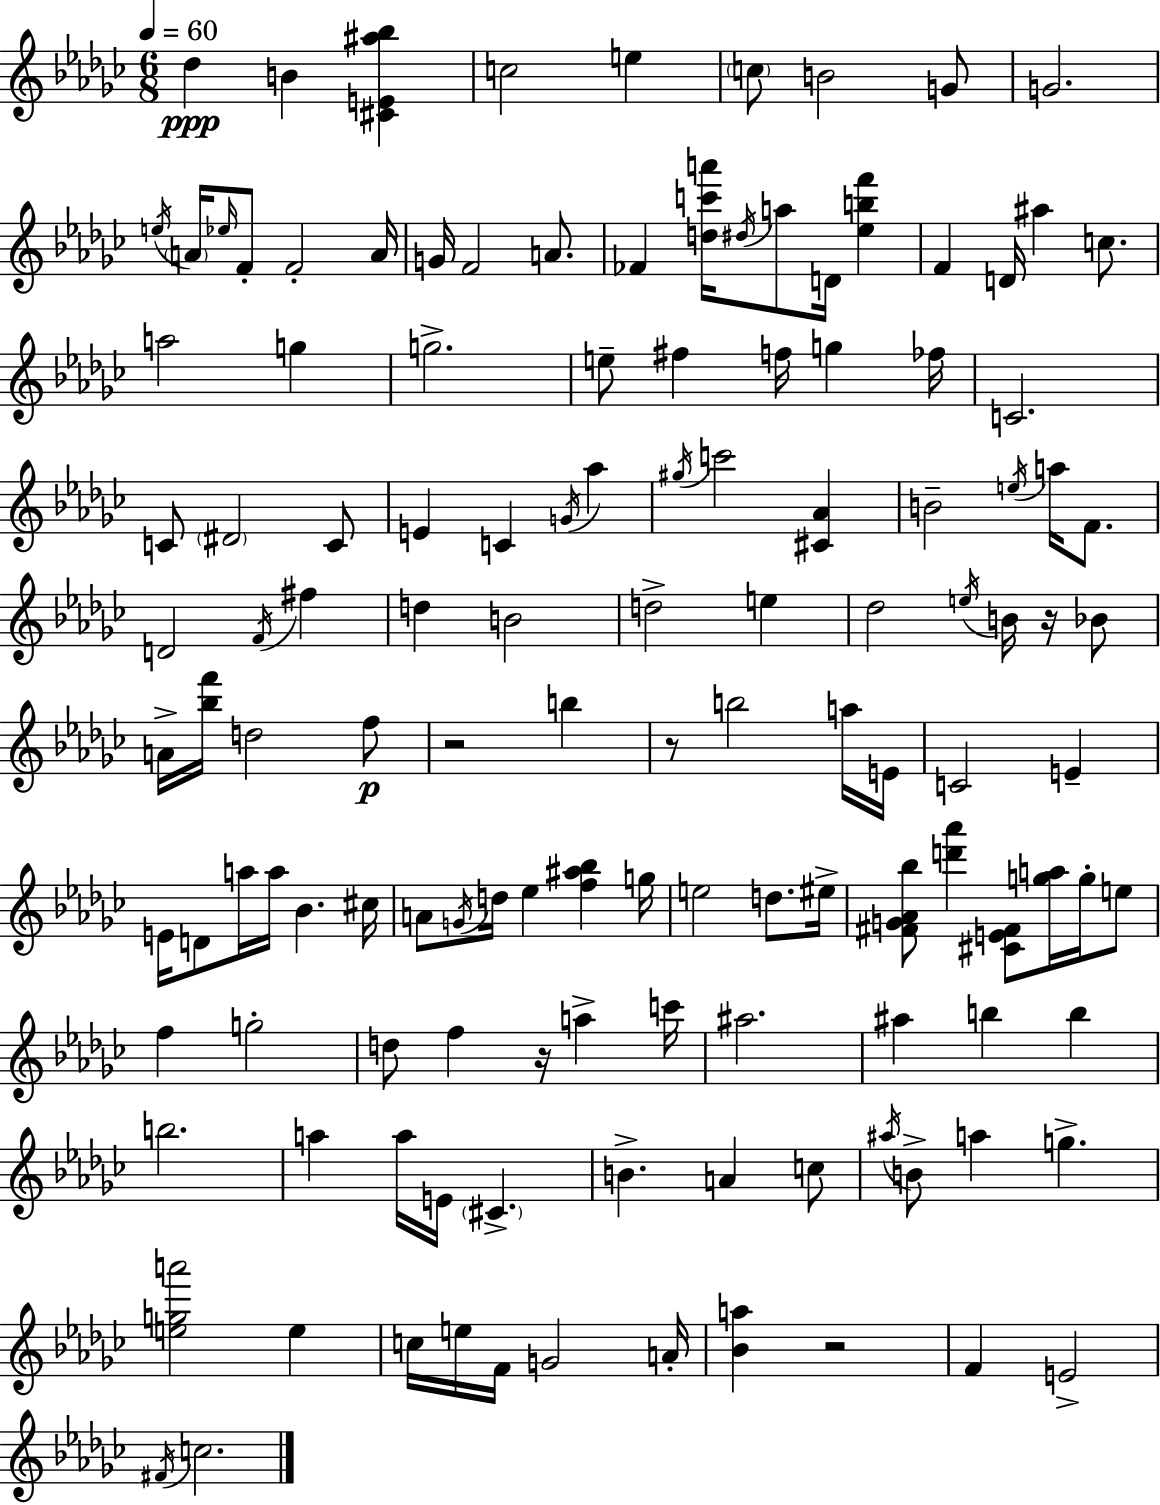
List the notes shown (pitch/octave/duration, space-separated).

Db5/q B4/q [C#4,E4,A#5,Bb5]/q C5/h E5/q C5/e B4/h G4/e G4/h. {E5/s} A4/s {Eb5/s} F4/e F4/h A4/s G4/s F4/h A4/e. Fb4/q [D5,C6,A6]/s {D#5/s} A5/e D4/s [Eb5,B5,F6]/q F4/q D4/s A#5/q C5/e. A5/h G5/q G5/h. E5/e F#5/q F5/s G5/q Fb5/s C4/h. C4/e D#4/h C4/e E4/q C4/q {G4/s} Ab5/q {G#5/s} C6/h [C#4,Ab4]/q B4/h {E5/s} A5/s F4/e. D4/h {F4/s} F#5/q D5/q B4/h D5/h E5/q Db5/h {E5/s} B4/s R/s Bb4/e A4/s [Bb5,F6]/s D5/h F5/e R/h B5/q R/e B5/h A5/s E4/s C4/h E4/q E4/s D4/e A5/s A5/s Bb4/q. C#5/s A4/e {G4/s} D5/s Eb5/q [F5,A#5,Bb5]/q G5/s E5/h D5/e. E#5/s [F#4,G4,Ab4,Bb5]/e [D6,Ab6]/q [C#4,E4,F#4]/e [G5,A5]/s G5/s E5/e F5/q G5/h D5/e F5/q R/s A5/q C6/s A#5/h. A#5/q B5/q B5/q B5/h. A5/q A5/s E4/s C#4/q. B4/q. A4/q C5/e {A#5/s} B4/e A5/q G5/q. [E5,G5,A6]/h E5/q C5/s E5/s F4/s G4/h A4/s [Bb4,A5]/q R/h F4/q E4/h {F#4/s} C5/h.